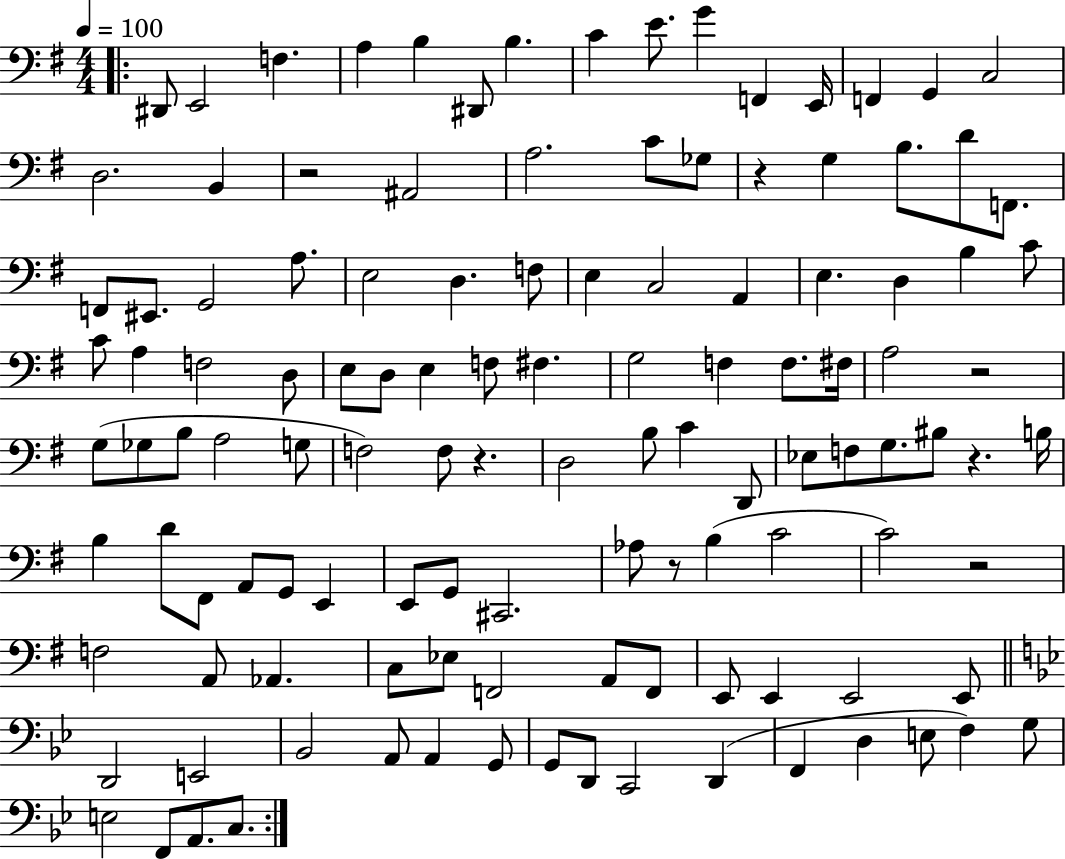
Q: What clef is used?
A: bass